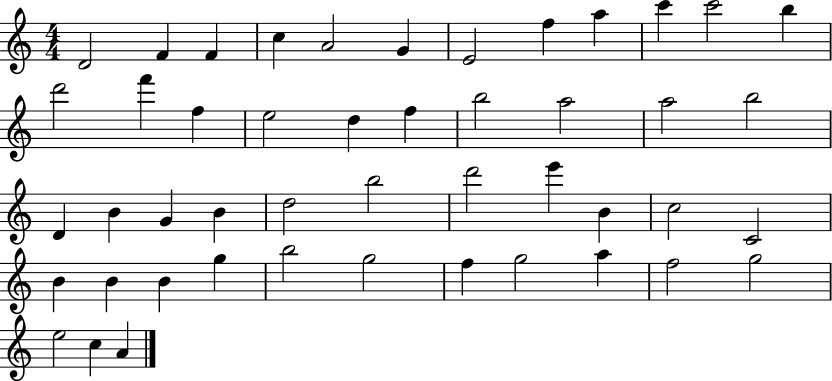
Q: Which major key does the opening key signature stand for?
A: C major